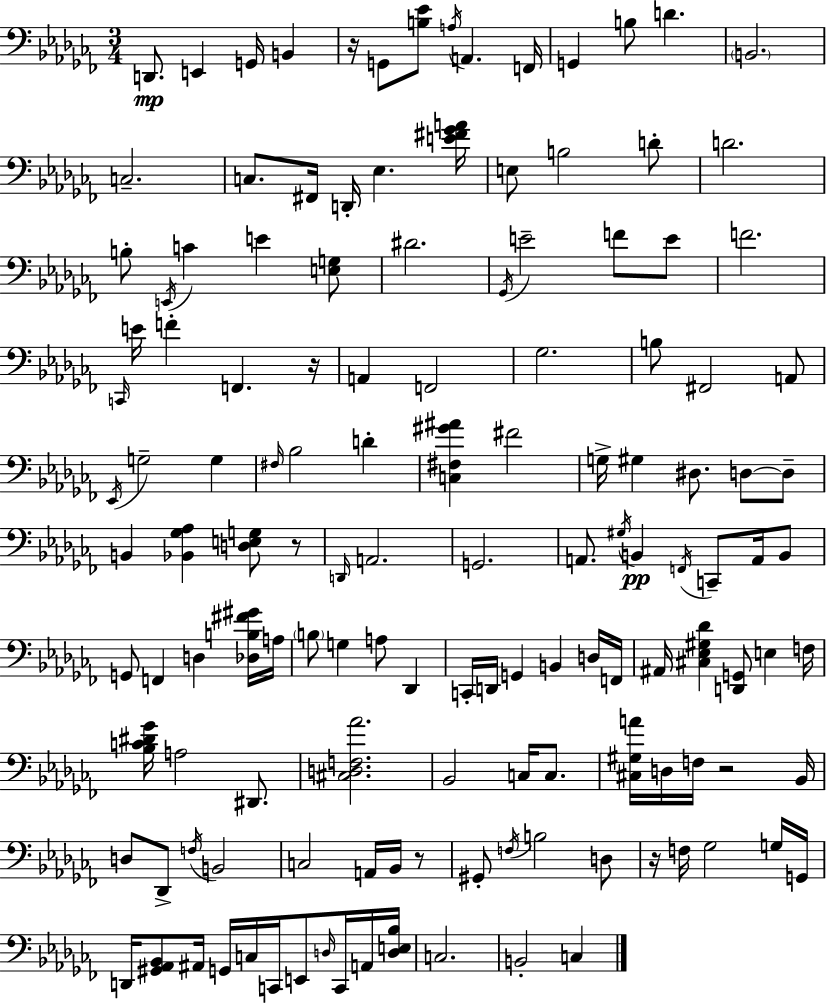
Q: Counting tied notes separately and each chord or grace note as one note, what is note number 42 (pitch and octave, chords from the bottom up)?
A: B3